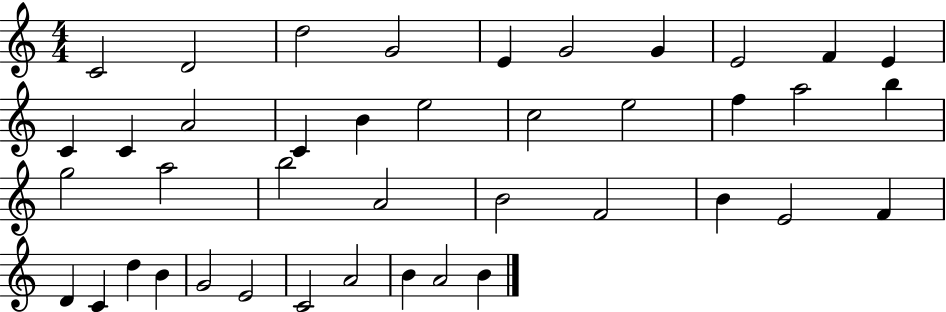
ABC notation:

X:1
T:
M:4/4
L:1/8
K:C
C4 D4 | d4 G4 | E2 G4 G2 | E4 F2 E2 |
C2 C2 A4 | C2 B2 e4 | c4 e4 | f2 a4 b2 |
g4 a4 | b4 A4 | B4 F4 | B2 E4 F2 |
D2 C2 d2 B2 | G4 E4 | C4 A4 | B2 A4 B2 |]